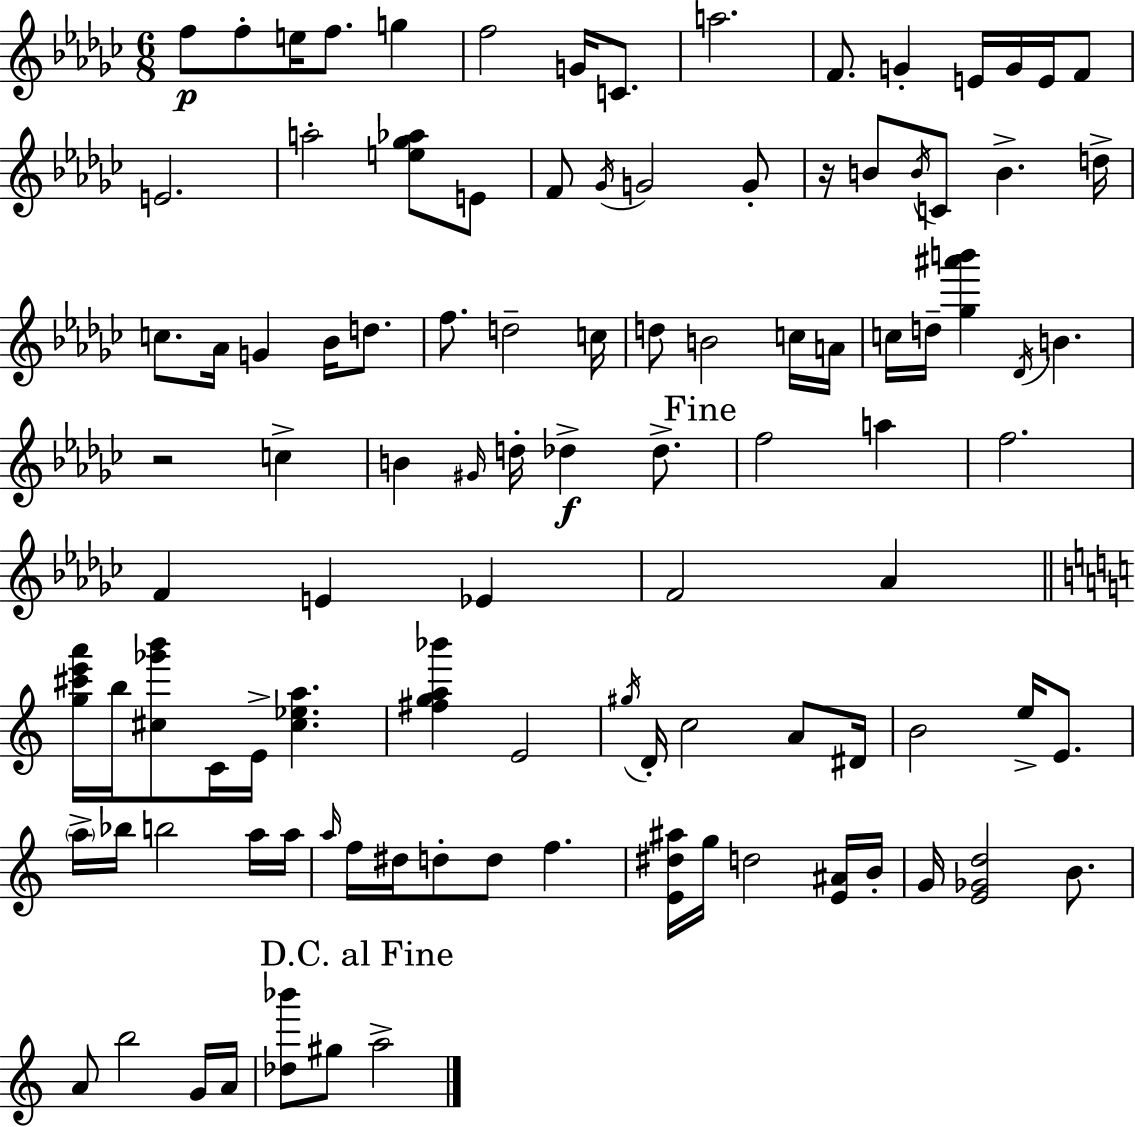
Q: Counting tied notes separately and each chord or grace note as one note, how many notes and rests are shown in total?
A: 103